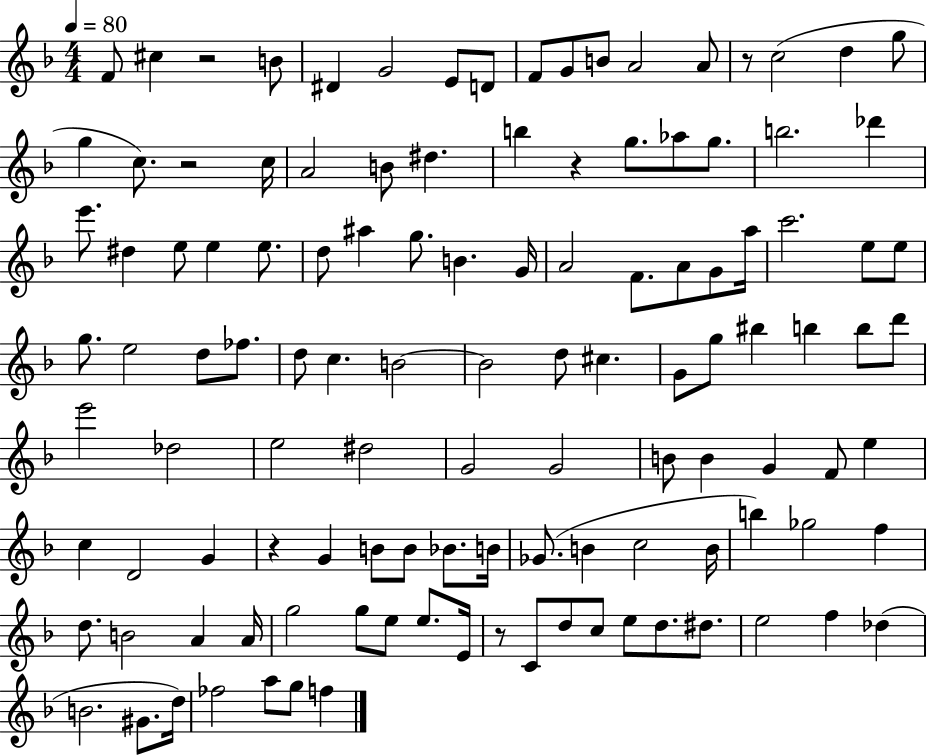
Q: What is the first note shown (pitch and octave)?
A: F4